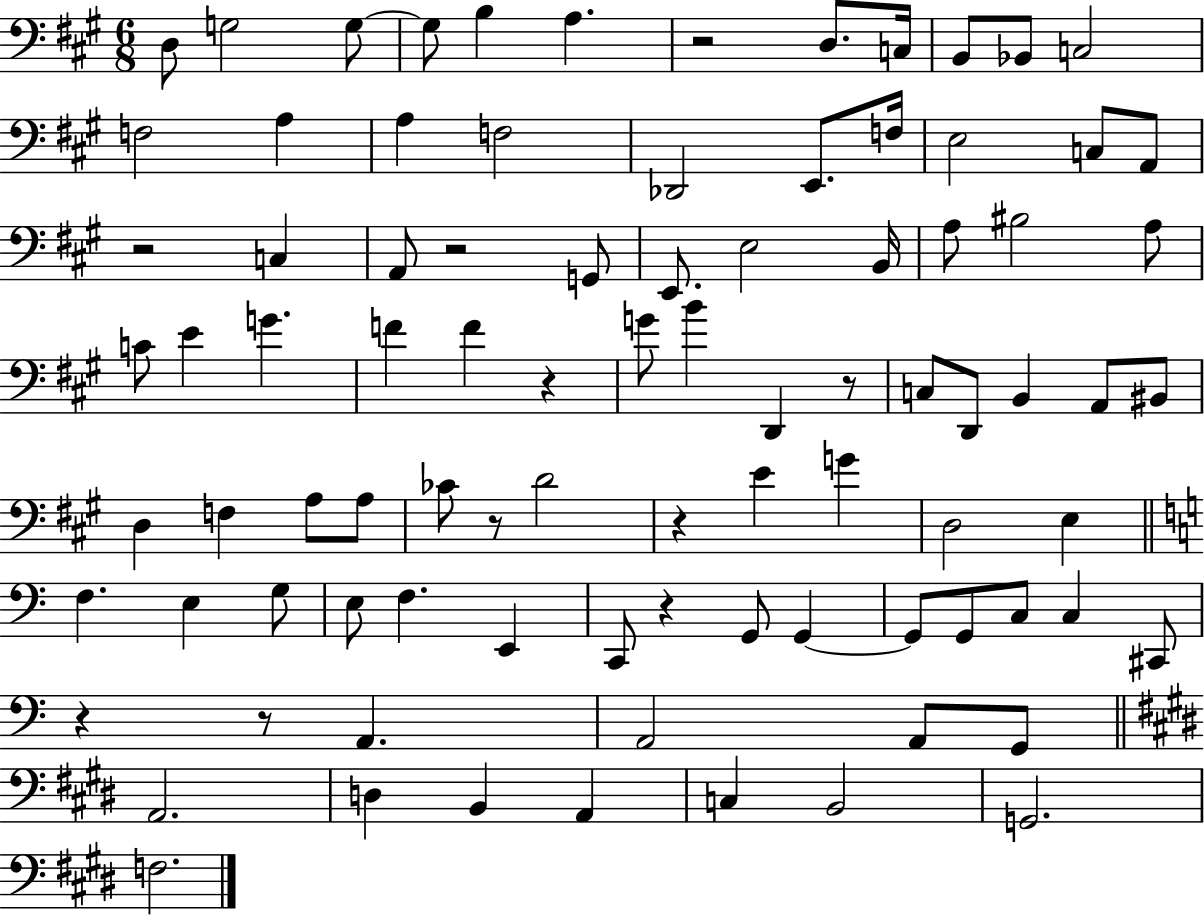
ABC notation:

X:1
T:
M:6/8
L:1/8
K:A clef=bass
D, =G,4 =G,- | =G, B,2 A,3 | z4 D,3/2 =C,/2 | B,, _B,, =C,4 |
=F,4 A,2 | A,2 =F,4 | _D,,4 E,,3/2 =F,/2 | E,4 =C, A,, |
z4 =C,2 | A,, z4 =G,, | E,,3/2 E,4 B,,/2 | A, ^B,4 A, |
=C E2 =G3 | =F2 =F2 z2 | =G B2 D,,2 z | =C, D,, B,,2 A,, ^B,, |
D,2 =F,2 A, A, | _C z D4 | z2 E2 =G2 | D,4 E,2 ||
K:Am clef=bass
F,3 E,2 G, | E, F,3 E,,2 | C,, z2 G,, G,,2- | G,, G,, C, C,2 ^C,, |
z2 z A,,3 | A,,4 A,, G,, ||
K:E clef=bass
A,,6 | =D,2 B,,2 A,,2 | =C,2 B,,4 | =G,,6 |
=F,6 |]